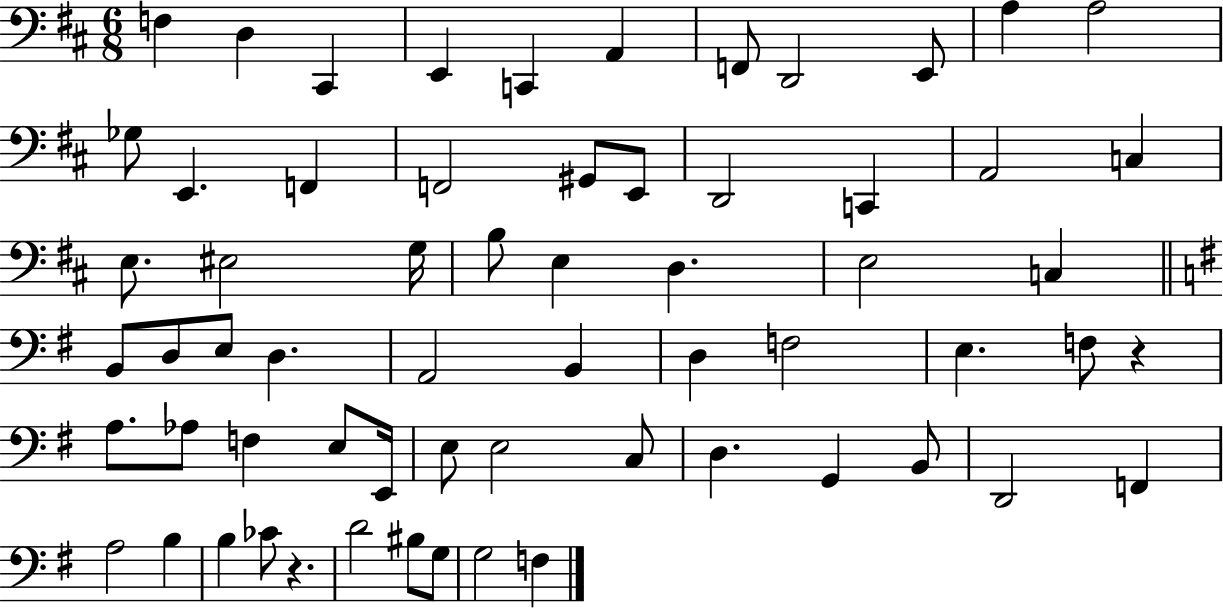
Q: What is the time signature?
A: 6/8